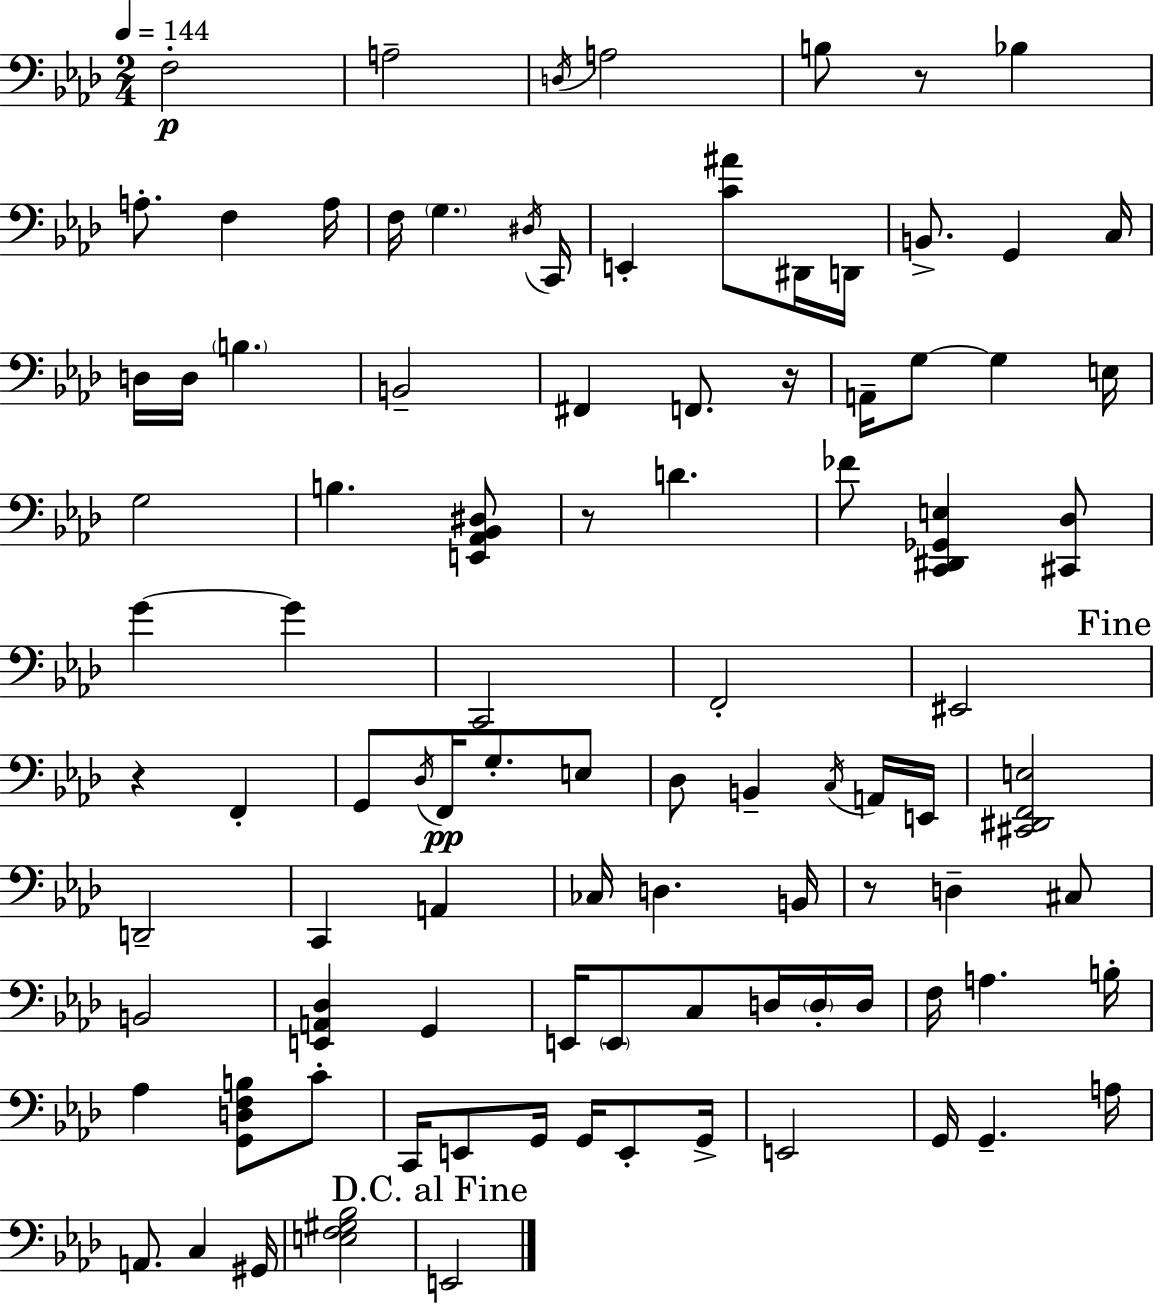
{
  \clef bass
  \numericTimeSignature
  \time 2/4
  \key f \minor
  \tempo 4 = 144
  f2-.\p | a2-- | \acciaccatura { d16 } a2 | b8 r8 bes4 | \break a8.-. f4 a16 | f16 \parenthesize g4. \acciaccatura { dis16 } c,16 | e,4-. <c' ais'>8 dis,16 d,16 | b,8.-> g,4 c16 | \break d16 d16 \parenthesize b4. | b,2-- | fis,4 f,8. r16 | a,16-- g8~ g4 e16 | \break g2 | b4. <e, aes, bes, dis>8 | r8 d'4. | fes'8 <c, dis, ges, e>4 <cis, des>8 | \break g'4~ g'4 | c,2 | f,2-. | eis,2 | \break \once \override Score.RehearsalMark.break-visibility = #begin-of-line-invisible \once \override Score.RehearsalMark.self-alignment-X = #RIGHT \mark "Fine" r4 f,4-. | g,8 \acciaccatura { des16 }\pp f,16 g8.-. e8 | des8 b,4-- \acciaccatura { c16 } a,16 e,16 | <cis, dis, f, e>2 | \break d,2-- | c,4 a,4 | ces16 d4. b,16 | r8 d4-- cis8 | \break b,2 | <e, a, des>4 g,4 | e,16 \parenthesize e,8 c8 d16 \parenthesize d16-. d16 | f16 a4. b16-. | \break aes4 <g, d f b>8 c'8-. | c,16 e,8 g,16 g,16 e,8-. g,16-> | e,2 | g,16 g,4.-- a16 | \break a,8. c4 gis,16 | <e f gis bes>2 | e,2 | \once \override Score.RehearsalMark.break-visibility = #begin-of-line-invisible \once \override Score.RehearsalMark.self-alignment-X = #RIGHT \mark "D.C. al Fine" \bar "|."
}